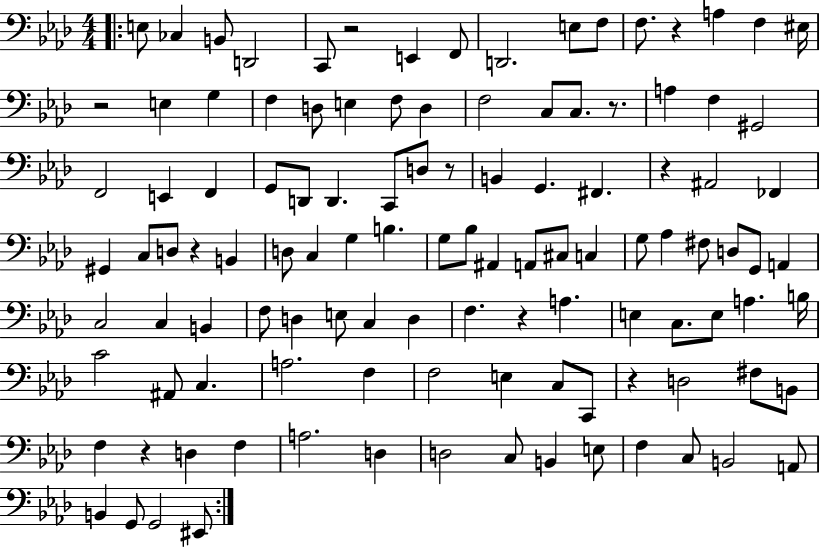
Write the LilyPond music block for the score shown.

{
  \clef bass
  \numericTimeSignature
  \time 4/4
  \key aes \major
  \repeat volta 2 { \bar ".|:" e8 ces4 b,8 d,2 | c,8 r2 e,4 f,8 | d,2. e8 f8 | f8. r4 a4 f4 eis16 | \break r2 e4 g4 | f4 d8 e4 f8 d4 | f2 c8 c8. r8. | a4 f4 gis,2 | \break f,2 e,4 f,4 | g,8 d,8 d,4. c,8 d8 r8 | b,4 g,4. fis,4. | r4 ais,2 fes,4 | \break gis,4 c8 d8 r4 b,4 | d8 c4 g4 b4. | g8 bes8 ais,4 a,8 cis8 c4 | g8 aes4 fis8 d8 g,8 a,4 | \break c2 c4 b,4 | f8 d4 e8 c4 d4 | f4. r4 a4. | e4 c8. e8 a4. b16 | \break c'2 ais,8 c4. | a2. f4 | f2 e4 c8 c,8 | r4 d2 fis8 b,8 | \break f4 r4 d4 f4 | a2. d4 | d2 c8 b,4 e8 | f4 c8 b,2 a,8 | \break b,4 g,8 g,2 eis,8 | }
}